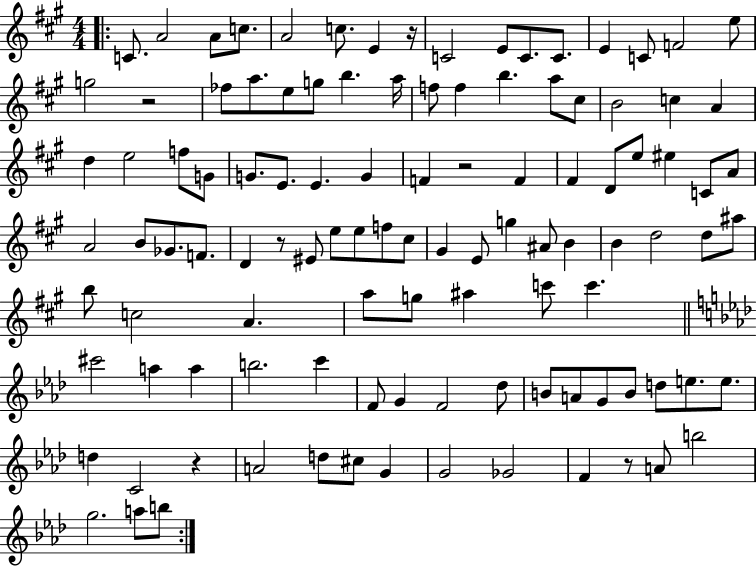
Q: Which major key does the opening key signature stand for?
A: A major